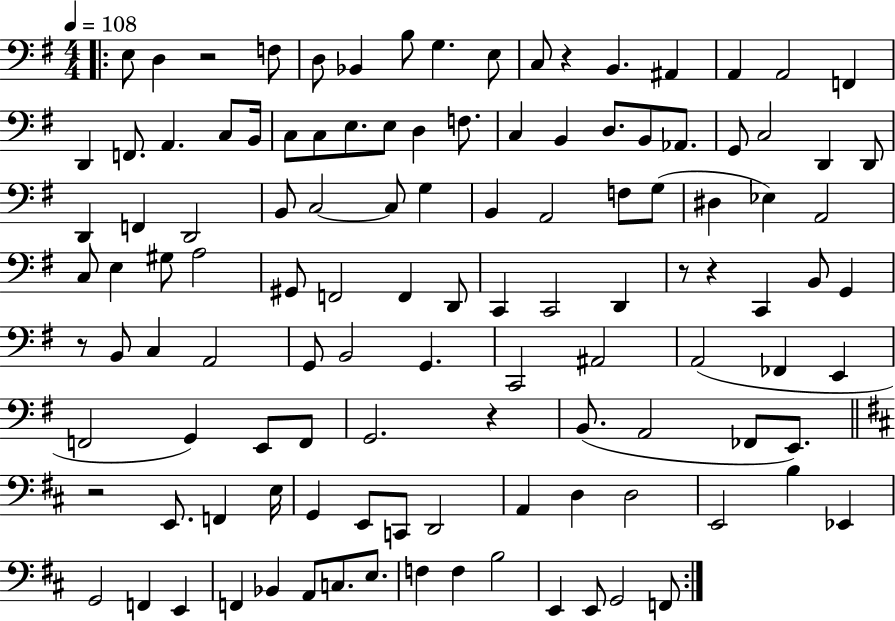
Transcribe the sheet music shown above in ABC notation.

X:1
T:
M:4/4
L:1/8
Q:1/4=108
K:G clef=bass
|: E, D,2 z4 =F, | D, _B,,2 =B, G,3 E, | C, z2 B,,3 ^A,,2 | A,,2 A,,4 =F,,2 |
D,,2 =F,,3/2 A,,3 C, B,,/2 | C, C, E,3/2 E, D,2 =F,3/2 | C,2 B,,2 D,3/2 B,, _A,,3/2 | G,, C,4 D,,2 D,, |
D,,2 =F,,2 D,,4 | B,, C,4- C, G,2 | B,,2 A,,4 =F, (G, | ^D,2 _E,2) A,,4 |
C, E,2 ^G, A,4 | ^G,, =F,,4 =F,,2 D,, | C,,2 C,,4 D,,2 | z z2 C,,2 B,, G,,2 |
z B,, C,2 A,,4 | G,, B,,4 G,,3 | C,,4 ^A,,4 | (A,,4 _F,,2 E,,2 |
=F,,4 G,,2) E,, =F,, | G,,6 z2 | (B,,3/2 A,,4 _F,, E,,3/2) ||
K:Bm clef=bass
z4 E,,3/2 =F,,2 E,/2 | G,,2 E,, =C,, D,,4 | A,,2 D,2 D,4 | E,,4 B,2 _E,,2 |
G,,4 =F,,2 E,,2 | =F,,2 _B,,2 A,, =C,3/2 E,3/2 | =F,2 =F,2 B,4 | E,,2 E,, G,,4 =F,, :|